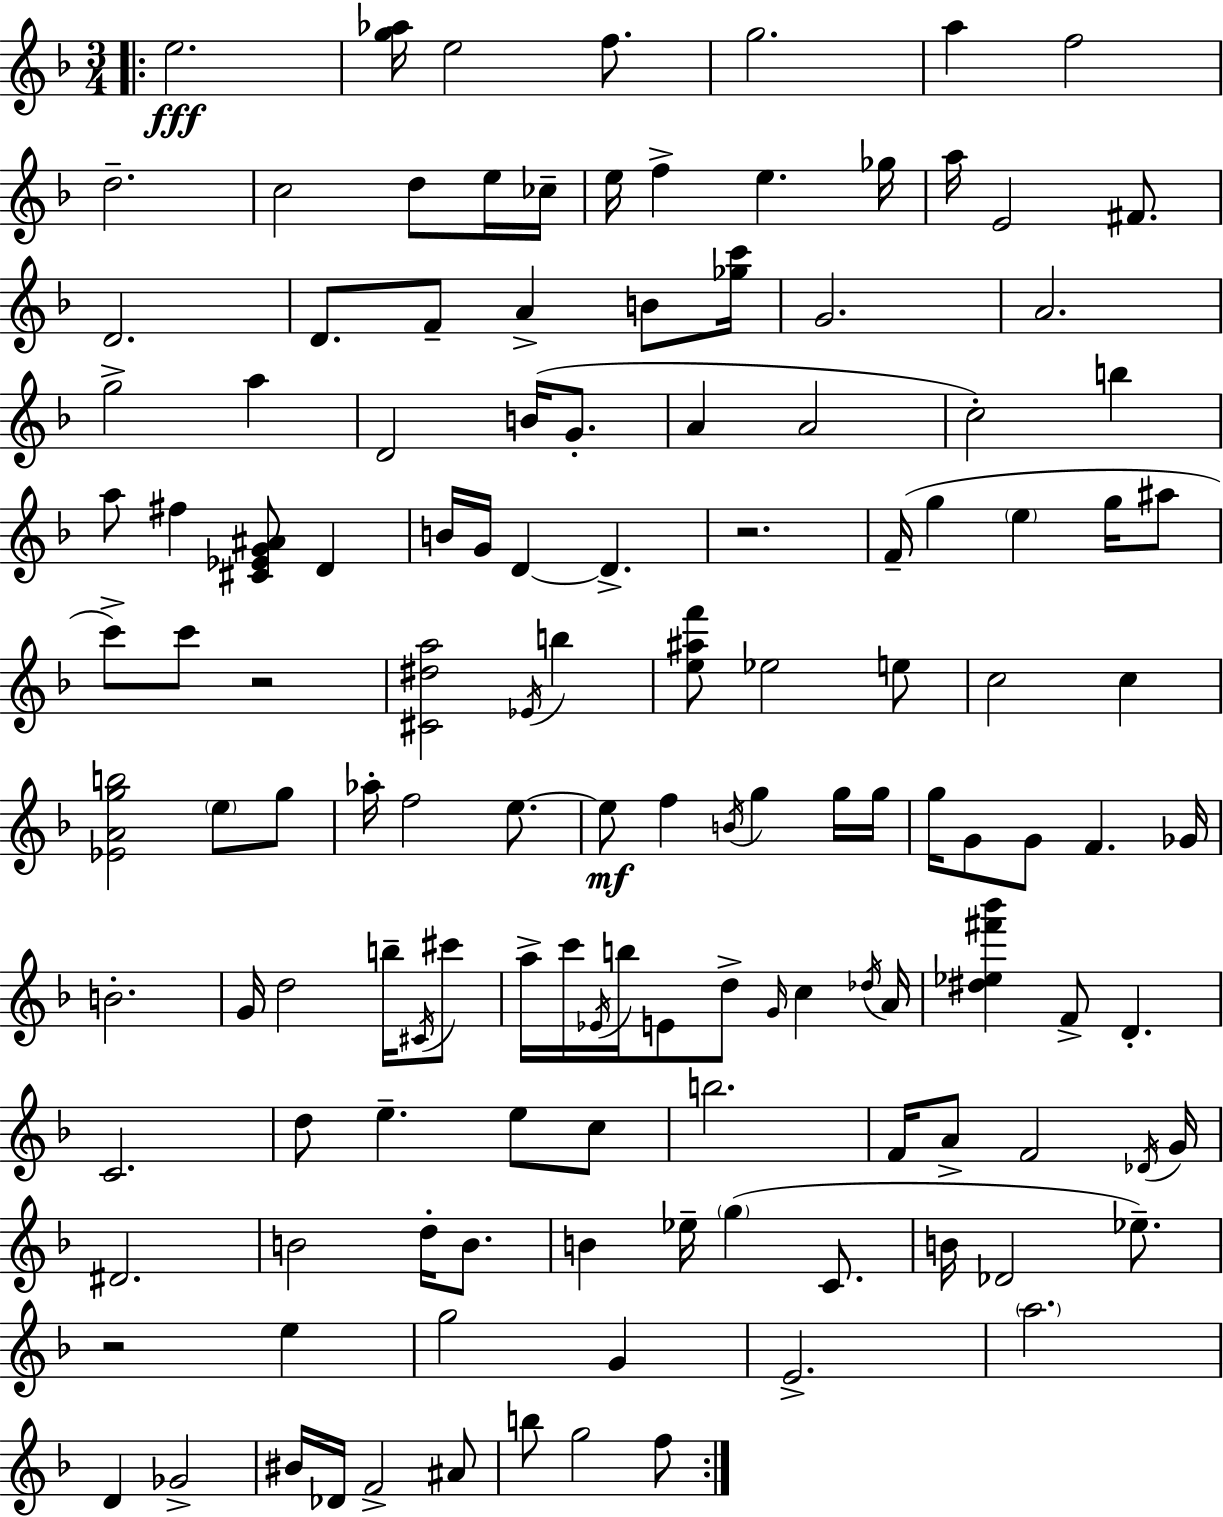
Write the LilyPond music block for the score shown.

{
  \clef treble
  \numericTimeSignature
  \time 3/4
  \key d \minor
  \repeat volta 2 { \bar ".|:" e''2.\fff | <g'' aes''>16 e''2 f''8. | g''2. | a''4 f''2 | \break d''2.-- | c''2 d''8 e''16 ces''16-- | e''16 f''4-> e''4. ges''16 | a''16 e'2 fis'8. | \break d'2. | d'8. f'8-- a'4-> b'8 <ges'' c'''>16 | g'2. | a'2. | \break g''2-> a''4 | d'2 b'16( g'8.-. | a'4 a'2 | c''2-.) b''4 | \break a''8 fis''4 <cis' ees' g' ais'>8 d'4 | b'16 g'16 d'4~ d'4.-> | r2. | f'16--( g''4 \parenthesize e''4 g''16 ais''8 | \break c'''8->) c'''8 r2 | <cis' dis'' a''>2 \acciaccatura { ees'16 } b''4 | <e'' ais'' f'''>8 ees''2 e''8 | c''2 c''4 | \break <ees' a' g'' b''>2 \parenthesize e''8 g''8 | aes''16-. f''2 e''8.~ | e''8\mf f''4 \acciaccatura { b'16 } g''4 g''16 g''16 | g''16 g'8 g'8 f'4. ges'16 | \break b'2.-. | g'16 d''2 b''16-- \acciaccatura { cis'16 } cis'''8 | a''16-> c'''16 \acciaccatura { ees'16 } b''16 e'8 d''8-> \grace { g'16 } c''4 \acciaccatura { des''16 } a'16 | <dis'' ees'' fis''' bes'''>4 f'8-> d'4.-. | \break c'2. | d''8 e''4.-- e''8 c''8 | b''2. | f'16 a'8-> f'2 \acciaccatura { des'16 } g'16 | \break dis'2. | b'2 d''16-. b'8. | b'4 ees''16-- \parenthesize g''4( c'8. | b'16 des'2 ees''8.--) | \break r2 e''4 | g''2 g'4 | e'2.-> | \parenthesize a''2. | \break d'4 ges'2-> | bis'16 des'16 f'2-> ais'8 | b''8 g''2 f''8 | }
}